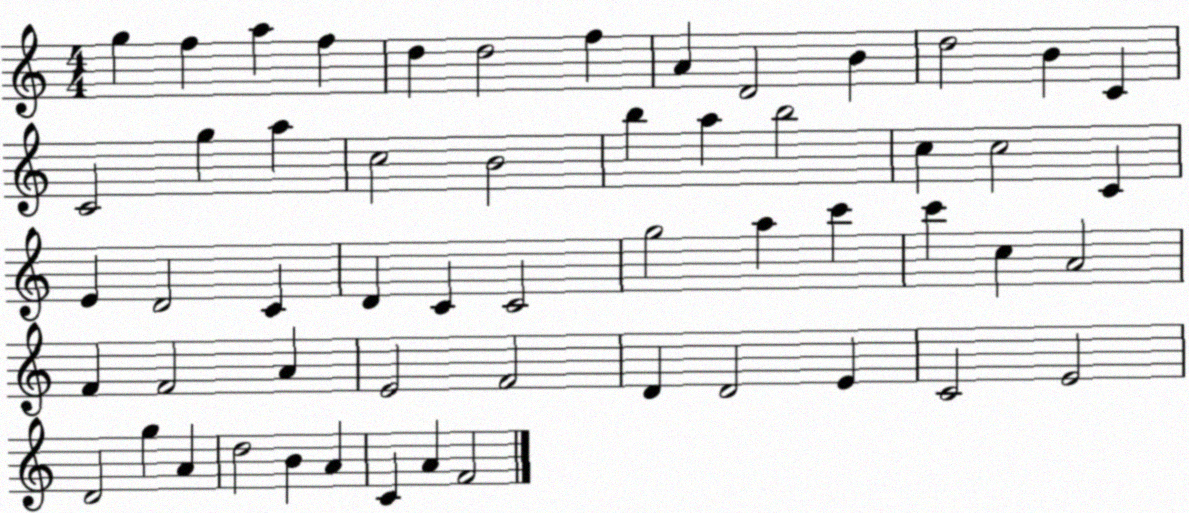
X:1
T:
M:4/4
L:1/8
K:C
g2 f2 a2 f2 | d2 d4 f2 | A2 D4 B2 | d4 B2 C2 |
C4 g2 a2 | c4 B4 | b2 a2 b4 | c2 c4 C2 |
E2 D4 C2 | D2 C2 C4 | g4 a2 c'2 | c'2 c2 A4 |
F2 F4 A2 | E4 F4 | D2 D4 E2 | C4 E4 |
D4 g2 A2 | d4 B2 A2 | C2 A2 F4 |]